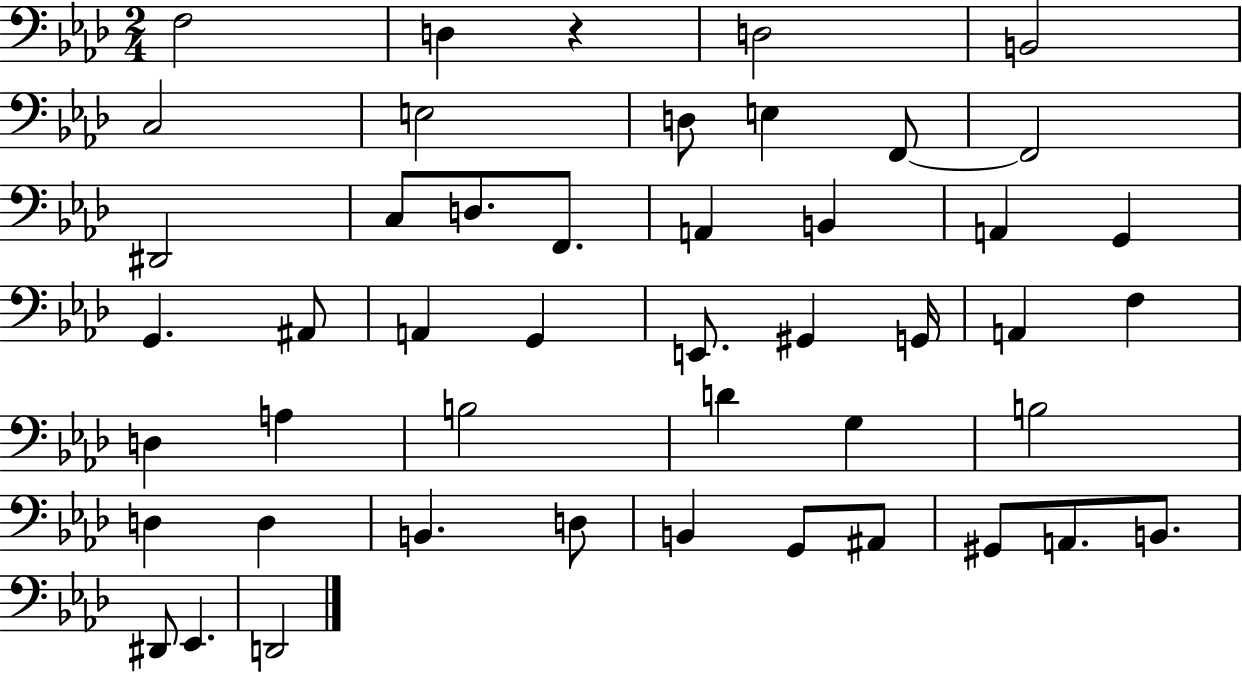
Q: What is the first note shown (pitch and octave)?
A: F3